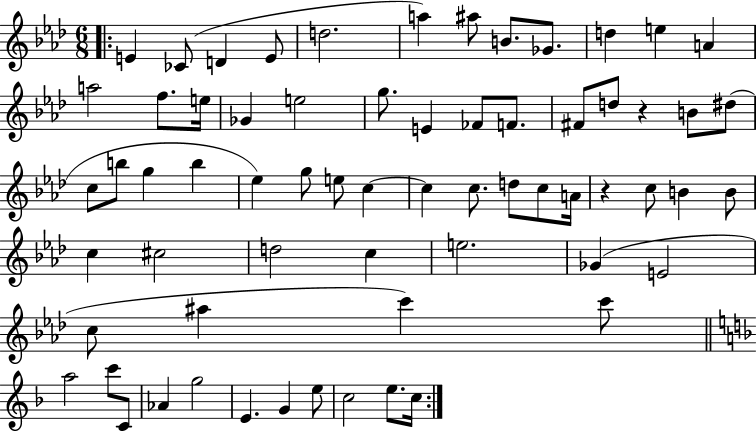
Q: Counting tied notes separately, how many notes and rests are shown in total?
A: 65